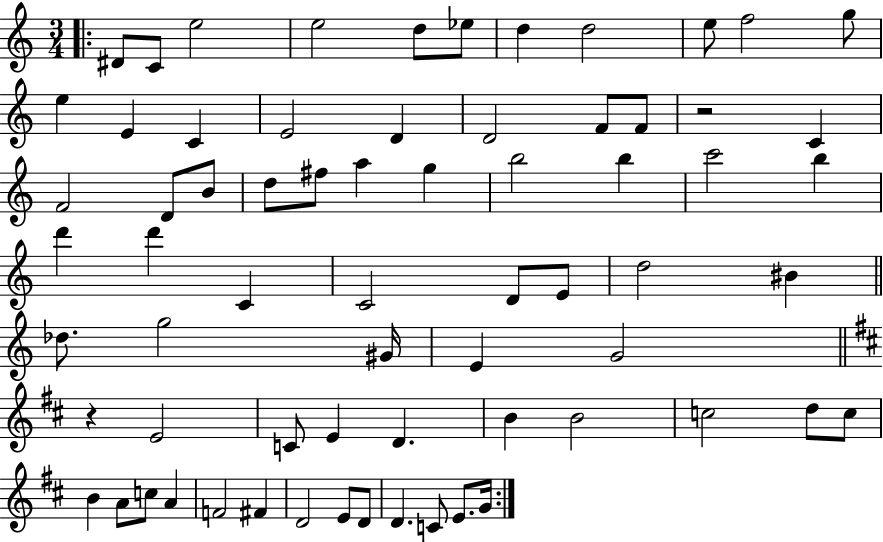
D#4/e C4/e E5/h E5/h D5/e Eb5/e D5/q D5/h E5/e F5/h G5/e E5/q E4/q C4/q E4/h D4/q D4/h F4/e F4/e R/h C4/q F4/h D4/e B4/e D5/e F#5/e A5/q G5/q B5/h B5/q C6/h B5/q D6/q D6/q C4/q C4/h D4/e E4/e D5/h B#4/q Db5/e. G5/h G#4/s E4/q G4/h R/q E4/h C4/e E4/q D4/q. B4/q B4/h C5/h D5/e C5/e B4/q A4/e C5/e A4/q F4/h F#4/q D4/h E4/e D4/e D4/q. C4/e E4/e. G4/s